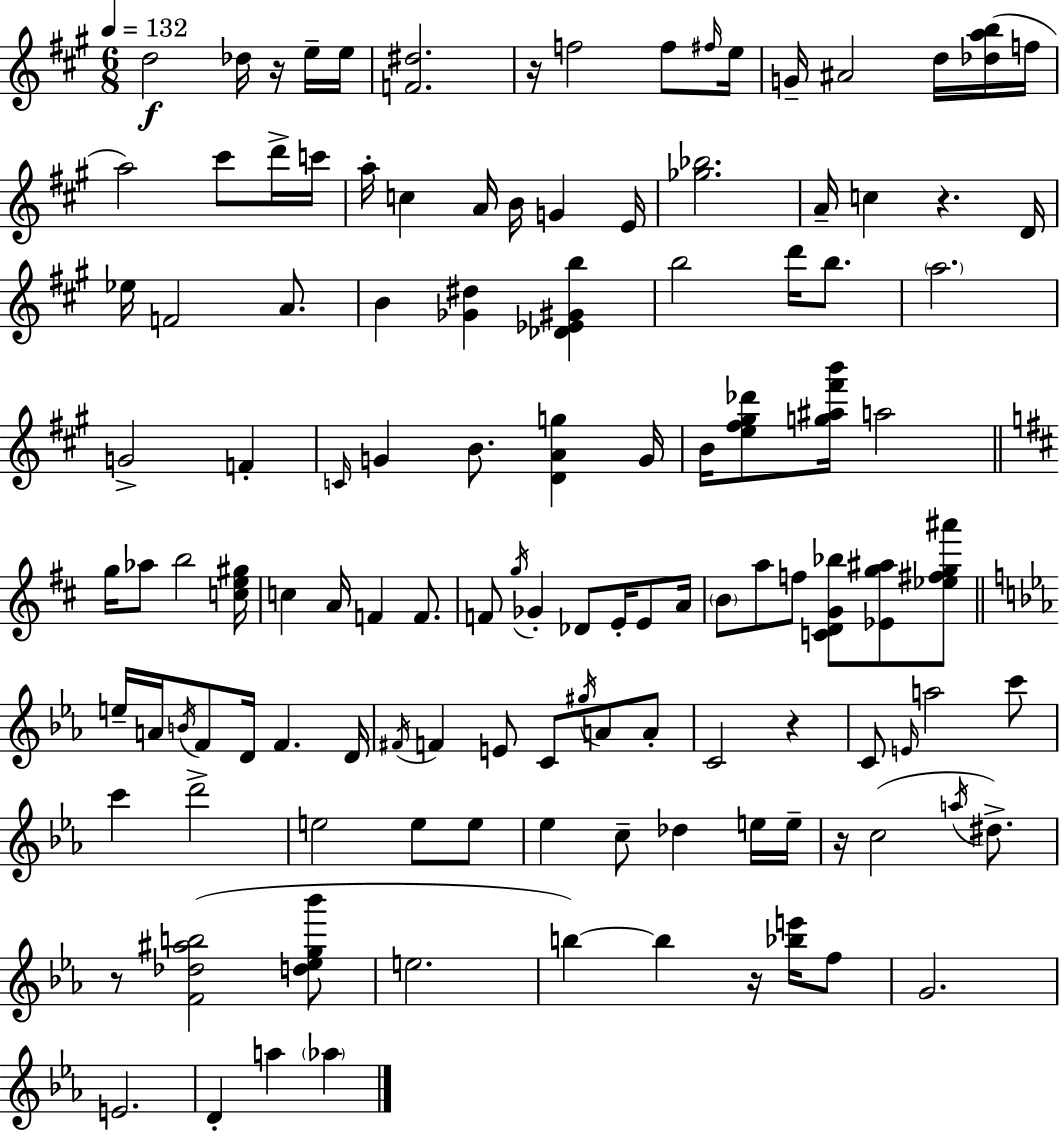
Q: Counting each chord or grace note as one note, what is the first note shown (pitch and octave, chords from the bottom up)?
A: D5